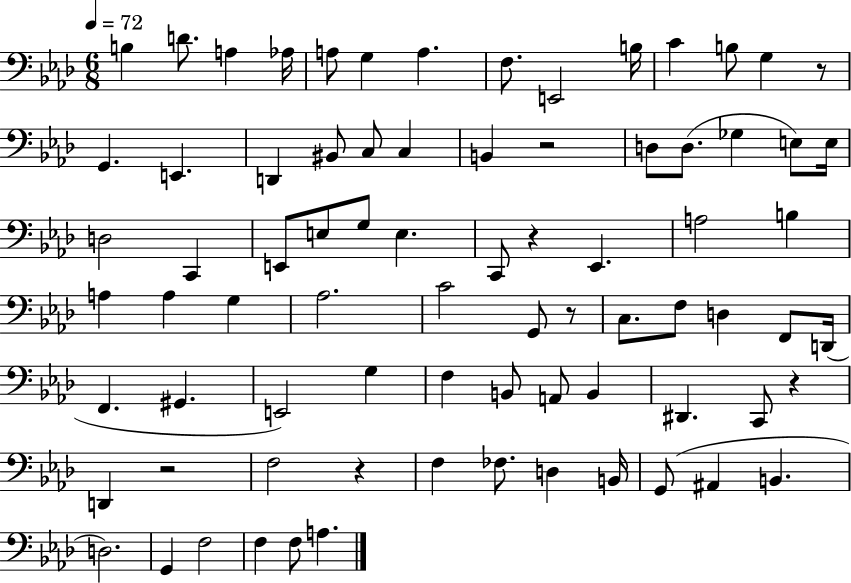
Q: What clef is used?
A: bass